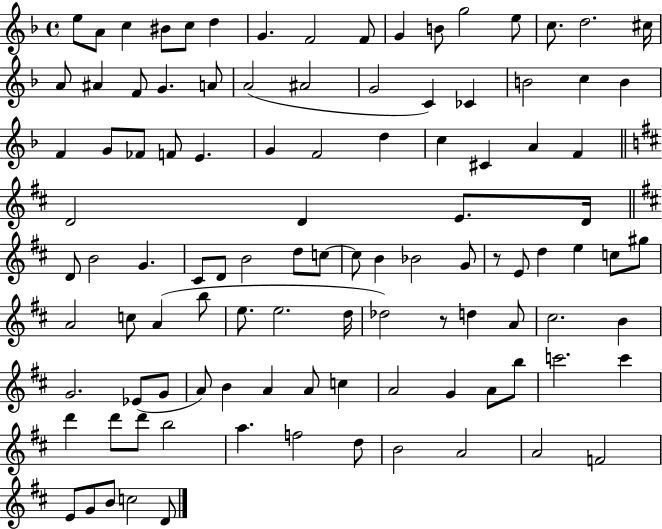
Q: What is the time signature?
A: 4/4